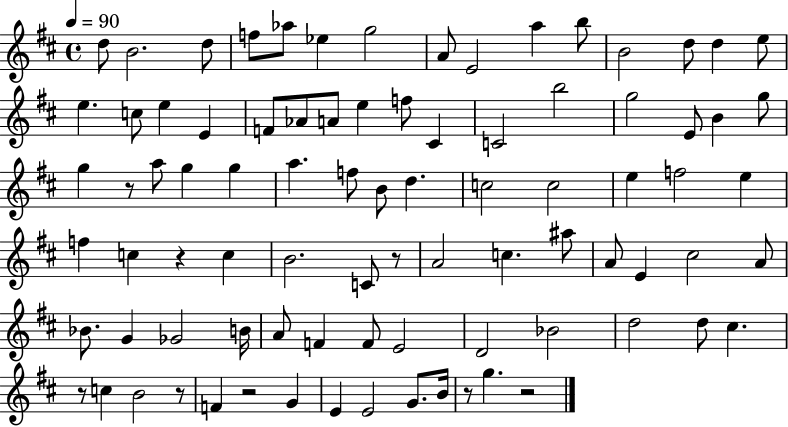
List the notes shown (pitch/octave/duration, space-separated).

D5/e B4/h. D5/e F5/e Ab5/e Eb5/q G5/h A4/e E4/h A5/q B5/e B4/h D5/e D5/q E5/e E5/q. C5/e E5/q E4/q F4/e Ab4/e A4/e E5/q F5/e C#4/q C4/h B5/h G5/h E4/e B4/q G5/e G5/q R/e A5/e G5/q G5/q A5/q. F5/e B4/e D5/q. C5/h C5/h E5/q F5/h E5/q F5/q C5/q R/q C5/q B4/h. C4/e R/e A4/h C5/q. A#5/e A4/e E4/q C#5/h A4/e Bb4/e. G4/q Gb4/h B4/s A4/e F4/q F4/e E4/h D4/h Bb4/h D5/h D5/e C#5/q. R/e C5/q B4/h R/e F4/q R/h G4/q E4/q E4/h G4/e. B4/s R/e G5/q. R/h